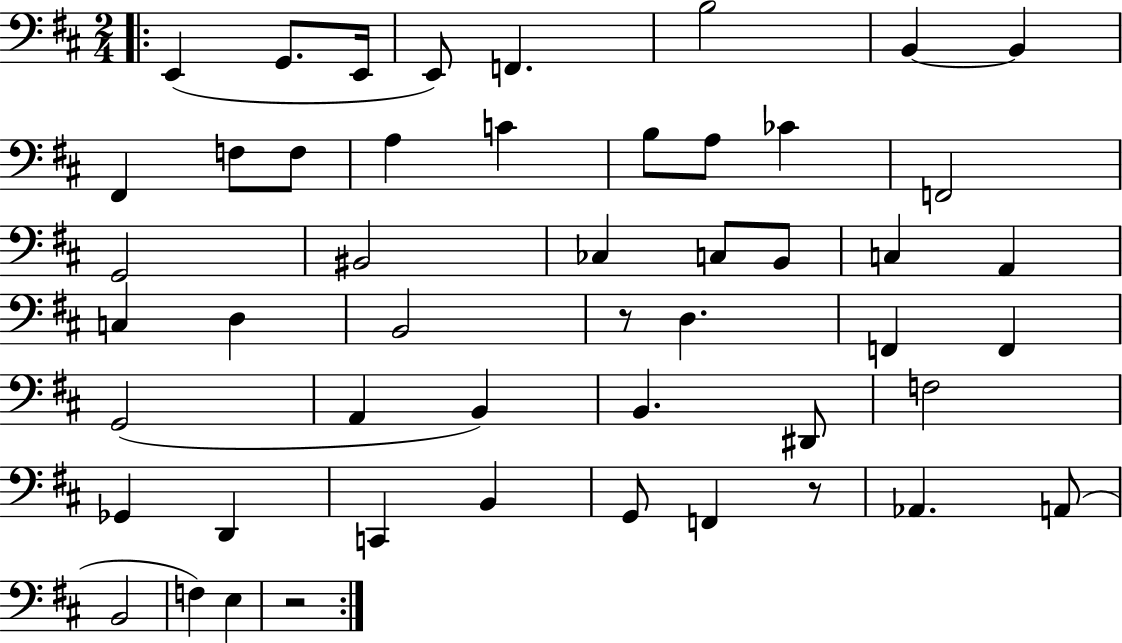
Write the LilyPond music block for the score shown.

{
  \clef bass
  \numericTimeSignature
  \time 2/4
  \key d \major
  \repeat volta 2 { \bar ".|:" e,4( g,8. e,16 | e,8) f,4. | b2 | b,4~ b,4 | \break fis,4 f8 f8 | a4 c'4 | b8 a8 ces'4 | f,2 | \break g,2 | bis,2 | ces4 c8 b,8 | c4 a,4 | \break c4 d4 | b,2 | r8 d4. | f,4 f,4 | \break g,2( | a,4 b,4) | b,4. dis,8 | f2 | \break ges,4 d,4 | c,4 b,4 | g,8 f,4 r8 | aes,4. a,8( | \break b,2 | f4) e4 | r2 | }
}